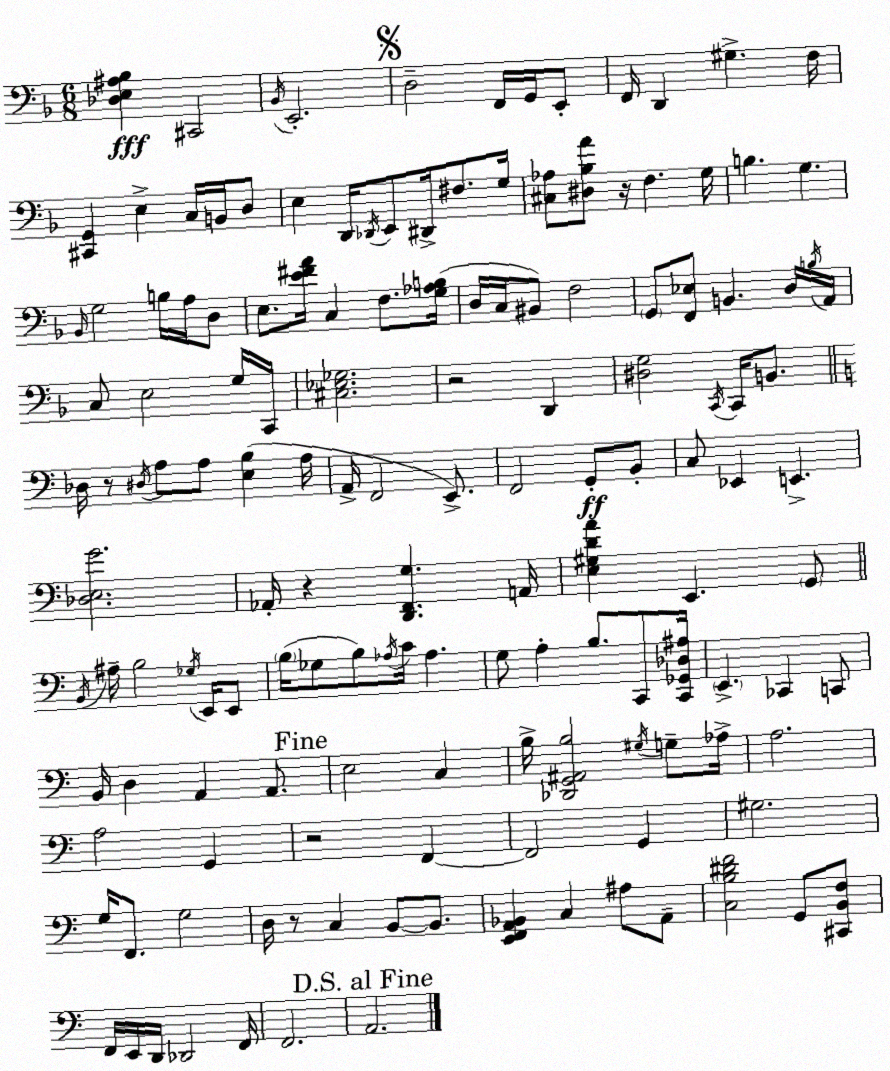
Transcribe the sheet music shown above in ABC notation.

X:1
T:
M:6/8
L:1/8
K:Dm clef=bass
!fff![_D,E,^A,B,]2 ^C,,4 | {/B,,/2} .E,,6 !segno!| !tenuto!D,4 F,,/2 G,,/2 .E,, | F,,/2 D,,2 !accent!^G,3 F,/2 |
[^C,,G,,]2 !accent!E,2 =C,/2 =B,,/2 D, | E,2 D,,/2 {/_D,,/2} E,, !accent!^D,,/2 ^F,3/2 G,/2 | [^C,_A,] [^D,B,=A] z/2 F,3 G,/2 | =B,3 G,3 |
{B,,/2} G,4 =B,/2 A,/2 D, | E,3/2 [E^FA]/2 C,2 =F,3/2 ([G,_A,=B,]/2 | D,/2 C,/2 ^B,,) F,4 | G,, [F,,_E,] =B,,3 D,/2 {/=B,/2} A,,/2 |
C, E,4 G,/2 C,,/2 | [^C,_E,_G,]6 | z4 D,,2 | [^D,G,]4 {/C,,/2} C,,/2 =B,,3/2 ||
K:Am clef=bass
_D,/2 z {/^D,/2} A, A, ([E,B,]2 A,/2 | !accent!A,,/2 F,,4 !accent!E,,3/2) | F,,4 !ff!.G,, .B,, | C, _E,,2 !accent!=E,,3 |
[_D,E,G]6 | ._A,,/2 z2 [D,,F,,G,]3 =A,,/2 | [E,^G,DA]2 E,,3 =G,, ||
K:C clef=bass
{/B,,/2} !tenuto!^A,/2 B,4 {/_G,/2} E,,/2 E,, | (B,/2 _G, B,) {/_A,/2} C/2 _A,3 | G, .A,2 B,3/2 C,, [C,,_G,,_D,^A,]/2 | !accent!E,,3 _C,,2 =C,, |
B,,/2 D,2 A,,2 A,,3/2 "^Fine"| E,4 C,2 | !accent!B,/2 [_D,,G,,^A,,B,]4 {/^G,/2} !tenuto!=G, !accent!_A,/2 | A,6 |
A,4 G,,2 | z4 F,,2- | F,,4 G,,2 | ^G,6 |
G,/2 F,,3/2 G,4 | D,/2 z C,2 B,,- B,,3/2 | [E,,F,,A,,_B,,]2 C,2 ^A, !tenuto!=A,, | [C,B,^DF]4 G,, [^C,,B,,F,] |
F,,/2 E,,/2 D,,/2 _D,,4 F,,/2 | F,,6 | A,,6 "^D.S. al Fine"|]